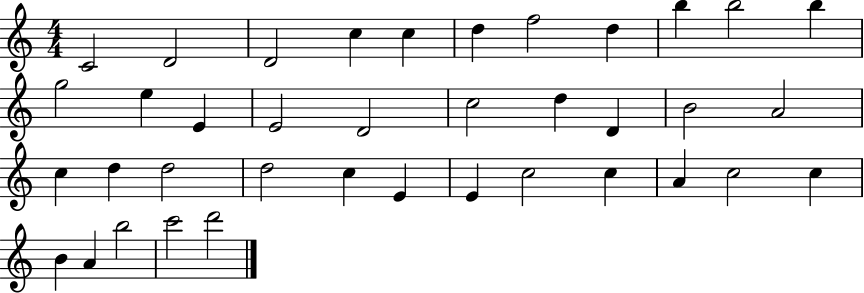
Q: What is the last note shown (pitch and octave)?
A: D6